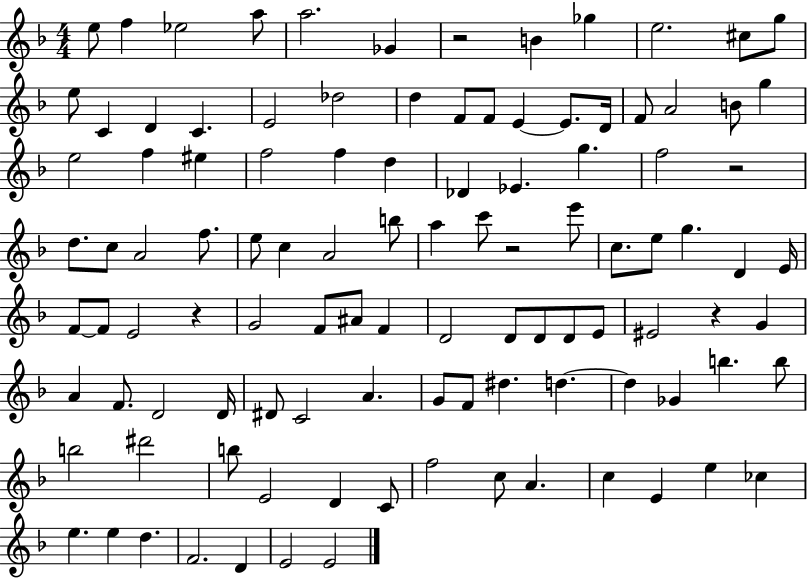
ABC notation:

X:1
T:
M:4/4
L:1/8
K:F
e f2 _e4 a | a6 _G2 | z4 =B2 _g2 | e6 ^c g |
e C2 D2 C3 | E4 _d4 | d2 F F E2- E3/2 D/2 | F A4 =B g2 |
e4 f2 ^e2 | f4 f2 d2 | _D2 _E3 g3 | f4 z4 |
d3/2 c A4 f3/2 | e c2 A4 =b | a2 c' z4 e' | c3/2 e g3 D2 E/2 |
F- F E4 z2 | G4 F ^A F2 | D4 D D D E | ^E4 z2 G2 |
A2 F3/2 D4 D/2 | ^D C4 A3 | G F ^d3 =d3- | d2 _G2 =b3 =b |
=b4 ^d'4 | =b E4 D2 C | f4 c A3 | c2 E2 e2 _c2 |
e3 e2 d3 | F6 D2 | E4 E4 |]